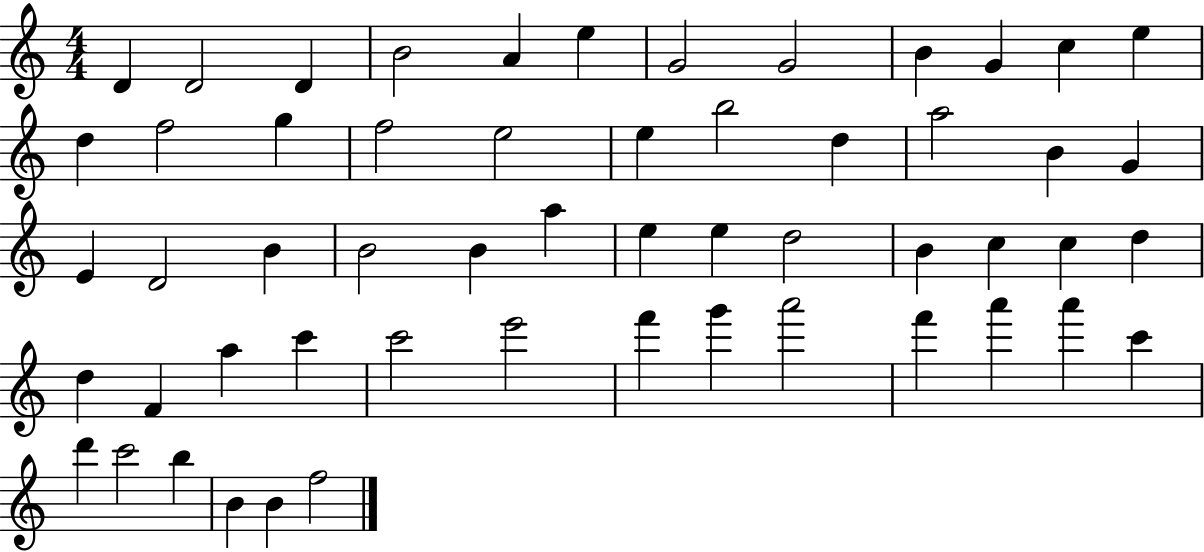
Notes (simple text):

D4/q D4/h D4/q B4/h A4/q E5/q G4/h G4/h B4/q G4/q C5/q E5/q D5/q F5/h G5/q F5/h E5/h E5/q B5/h D5/q A5/h B4/q G4/q E4/q D4/h B4/q B4/h B4/q A5/q E5/q E5/q D5/h B4/q C5/q C5/q D5/q D5/q F4/q A5/q C6/q C6/h E6/h F6/q G6/q A6/h F6/q A6/q A6/q C6/q D6/q C6/h B5/q B4/q B4/q F5/h